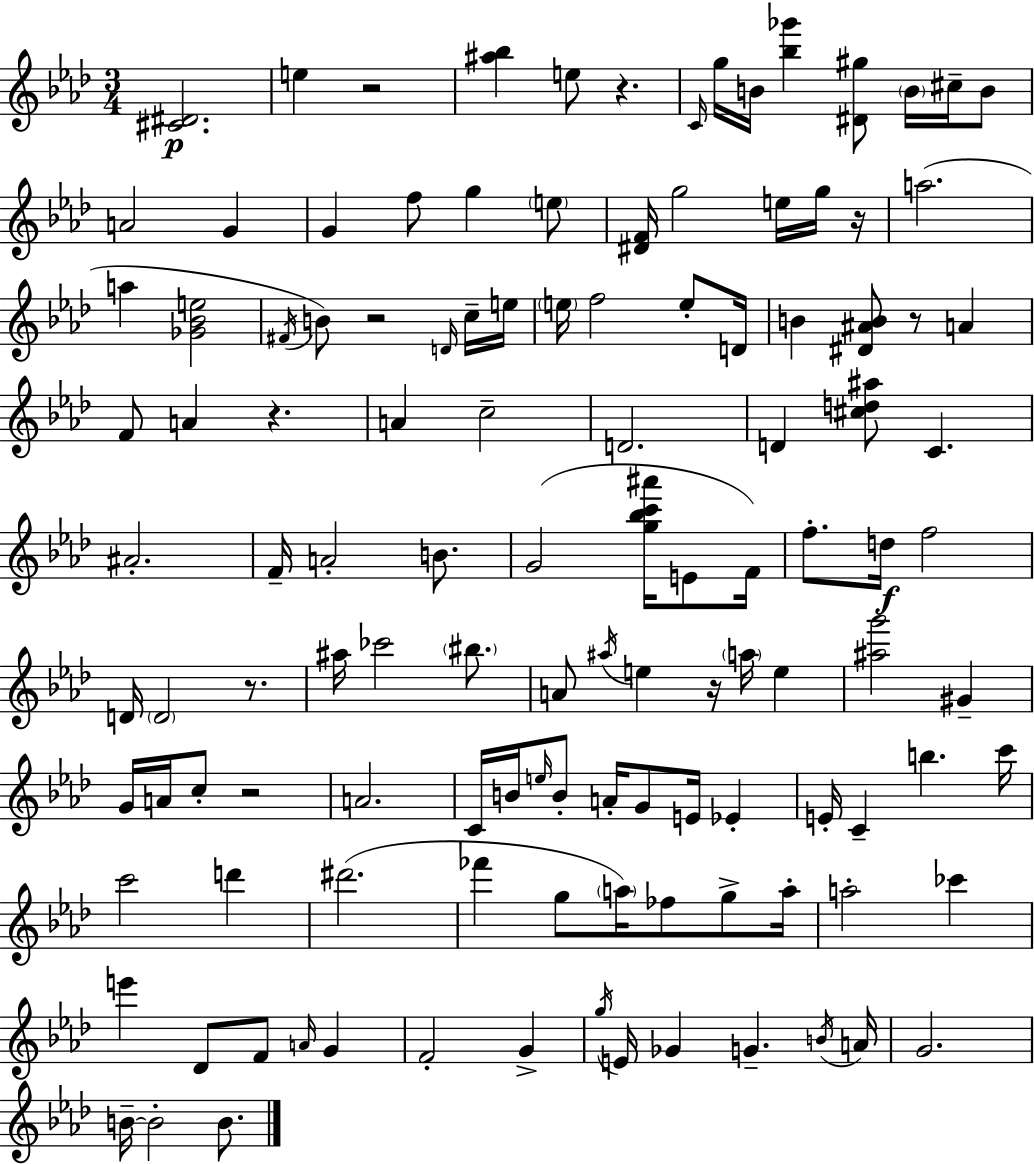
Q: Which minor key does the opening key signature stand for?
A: F minor